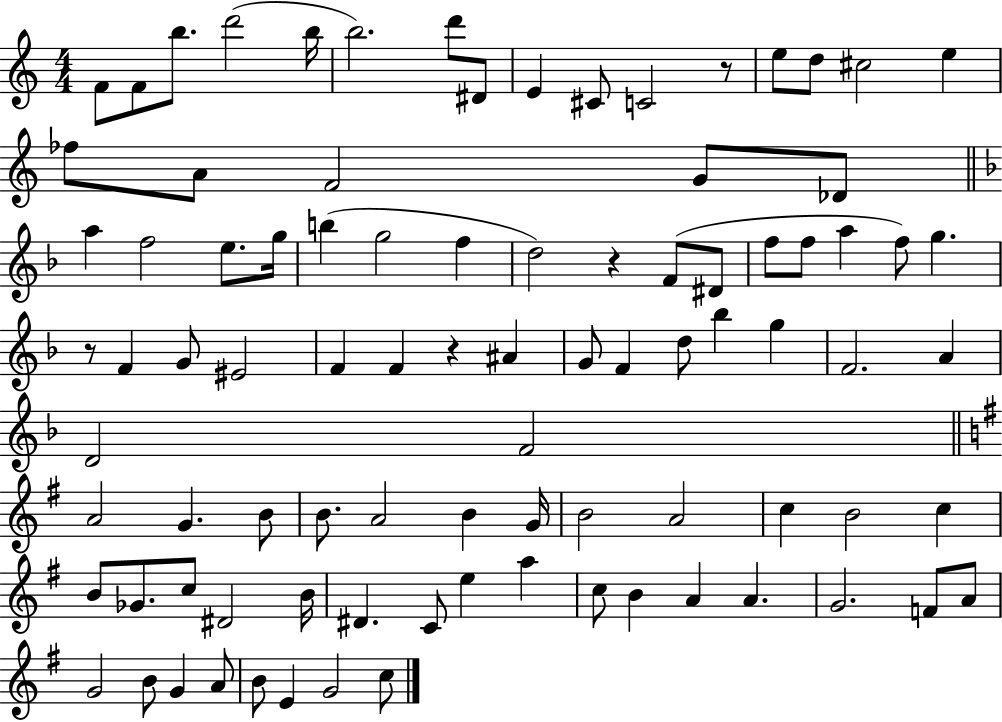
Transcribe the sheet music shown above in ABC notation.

X:1
T:
M:4/4
L:1/8
K:C
F F b3/2 (d'4 b/2 | b6) d' ^D | E2 ^C =C4 z | e d ^c4 e2 |
_f A =F4 G _D ||
K:F
a2 f4 e3/2 g/2 | (=b2 g4 f2 | d4) z2 (F ^D | f f a2 f) g3 |
z F2 G ^E4 | F2 F2 z2 ^A2 | G F2 d b2 g2 | F6 A2 |
D4 F4 ||
K:G
A4 G3 B | B3/2 A4 B2 G/2 | B4 A4 | c2 B4 c2 |
B _G3/2 c ^D4 B/2 | ^D3 C e2 a2 | c B2 A2 A3 | G6 =F A |
G4 B G2 A | B E2 G4 c |]